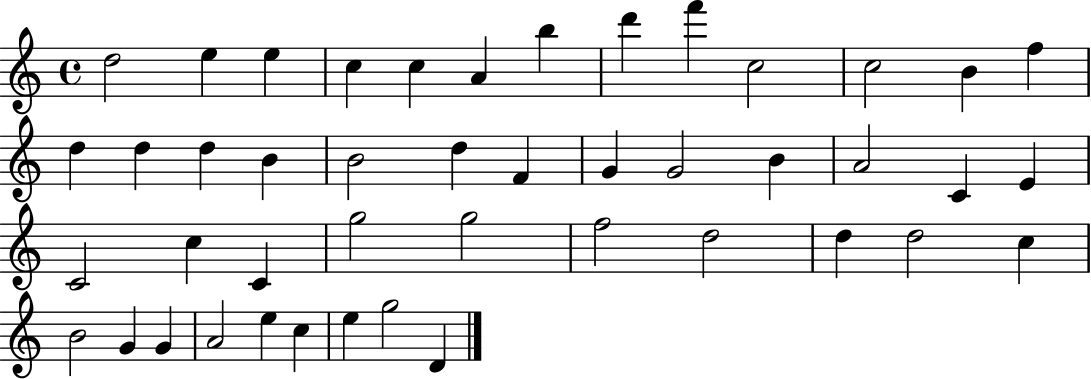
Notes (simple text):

D5/h E5/q E5/q C5/q C5/q A4/q B5/q D6/q F6/q C5/h C5/h B4/q F5/q D5/q D5/q D5/q B4/q B4/h D5/q F4/q G4/q G4/h B4/q A4/h C4/q E4/q C4/h C5/q C4/q G5/h G5/h F5/h D5/h D5/q D5/h C5/q B4/h G4/q G4/q A4/h E5/q C5/q E5/q G5/h D4/q